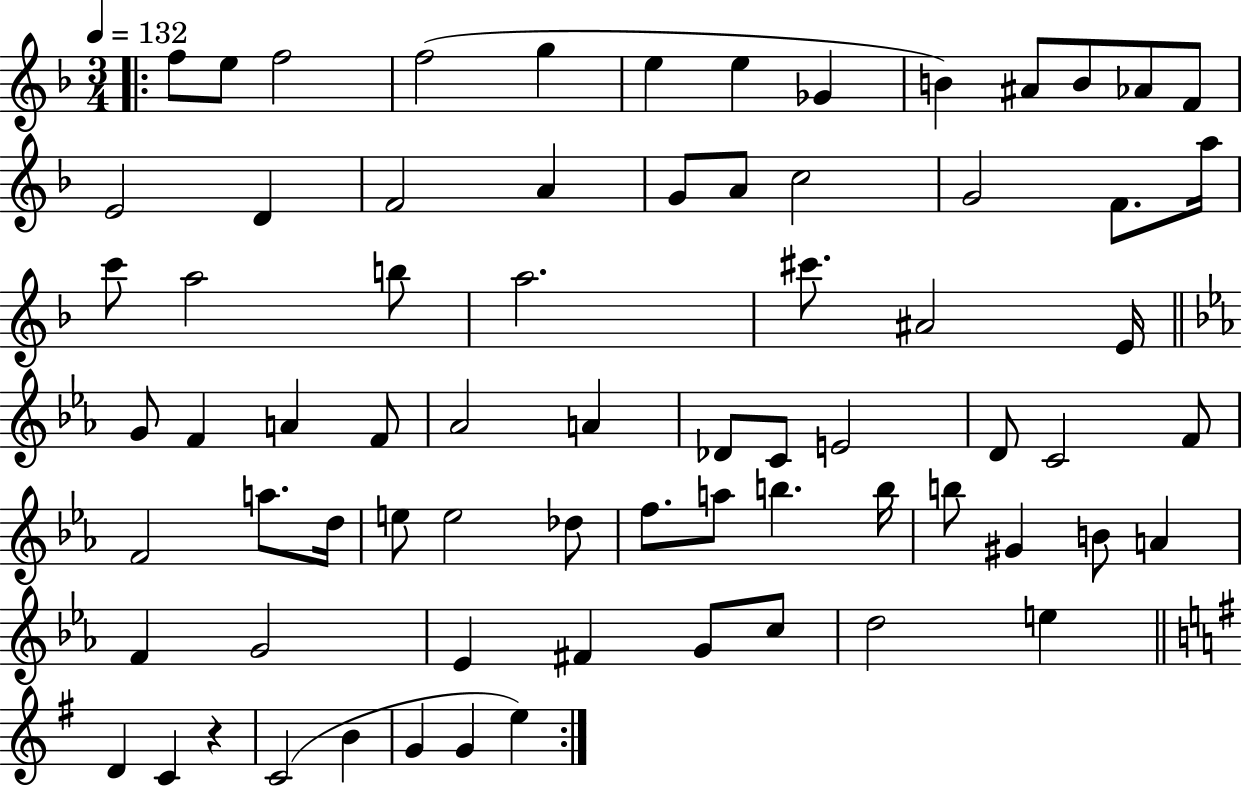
F5/e E5/e F5/h F5/h G5/q E5/q E5/q Gb4/q B4/q A#4/e B4/e Ab4/e F4/e E4/h D4/q F4/h A4/q G4/e A4/e C5/h G4/h F4/e. A5/s C6/e A5/h B5/e A5/h. C#6/e. A#4/h E4/s G4/e F4/q A4/q F4/e Ab4/h A4/q Db4/e C4/e E4/h D4/e C4/h F4/e F4/h A5/e. D5/s E5/e E5/h Db5/e F5/e. A5/e B5/q. B5/s B5/e G#4/q B4/e A4/q F4/q G4/h Eb4/q F#4/q G4/e C5/e D5/h E5/q D4/q C4/q R/q C4/h B4/q G4/q G4/q E5/q